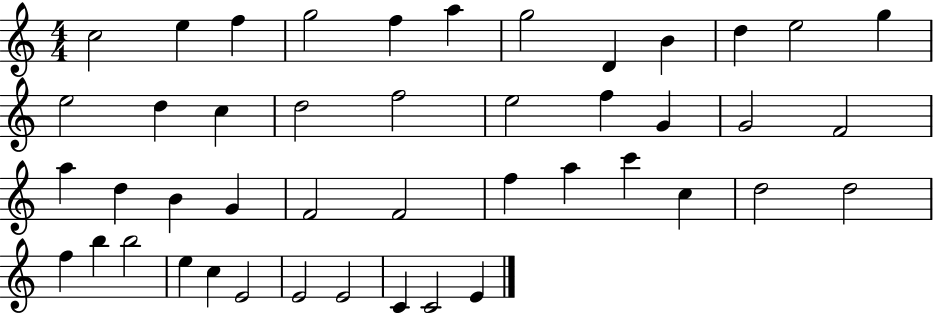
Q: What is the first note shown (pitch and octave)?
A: C5